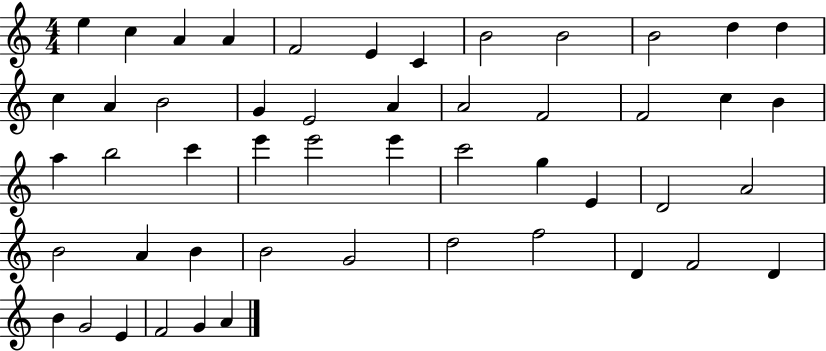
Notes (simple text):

E5/q C5/q A4/q A4/q F4/h E4/q C4/q B4/h B4/h B4/h D5/q D5/q C5/q A4/q B4/h G4/q E4/h A4/q A4/h F4/h F4/h C5/q B4/q A5/q B5/h C6/q E6/q E6/h E6/q C6/h G5/q E4/q D4/h A4/h B4/h A4/q B4/q B4/h G4/h D5/h F5/h D4/q F4/h D4/q B4/q G4/h E4/q F4/h G4/q A4/q